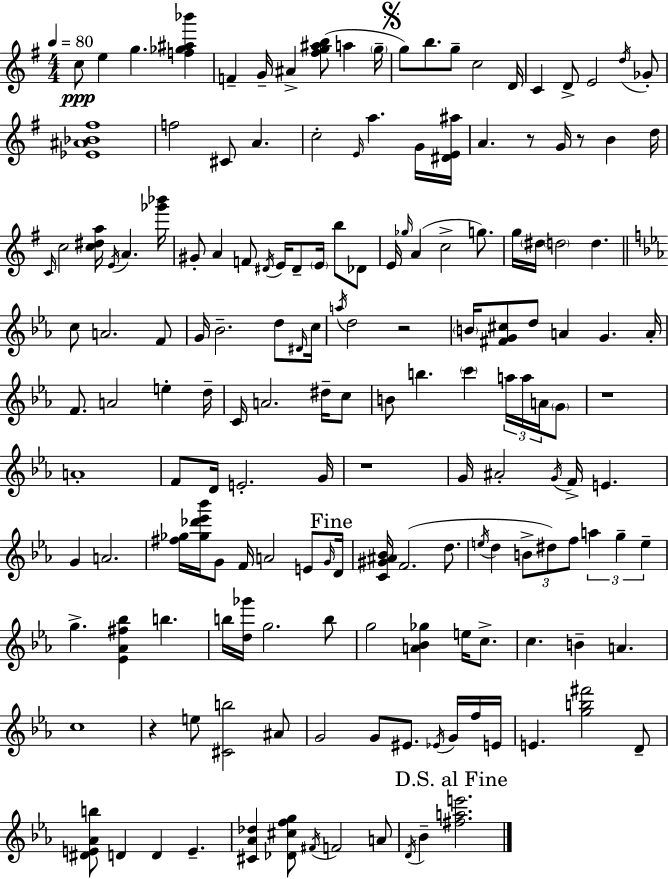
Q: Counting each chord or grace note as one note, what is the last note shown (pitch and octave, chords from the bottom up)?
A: [F#5,A5,E6]